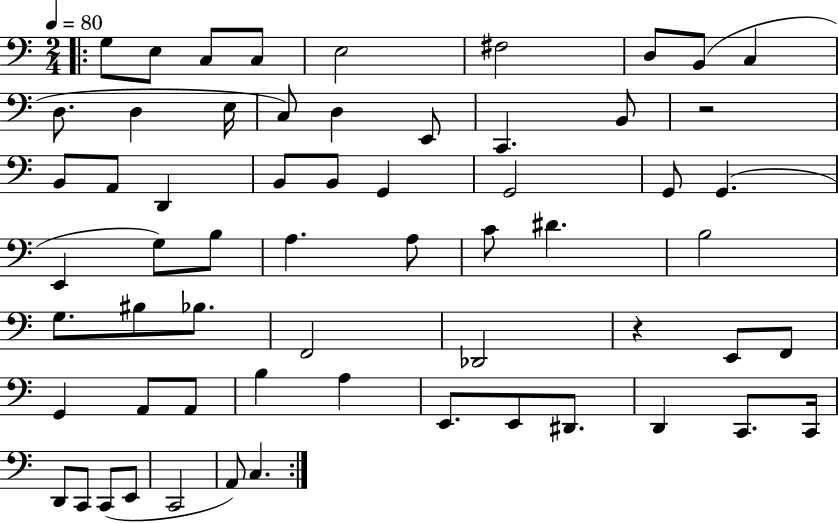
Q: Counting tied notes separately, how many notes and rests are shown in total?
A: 61